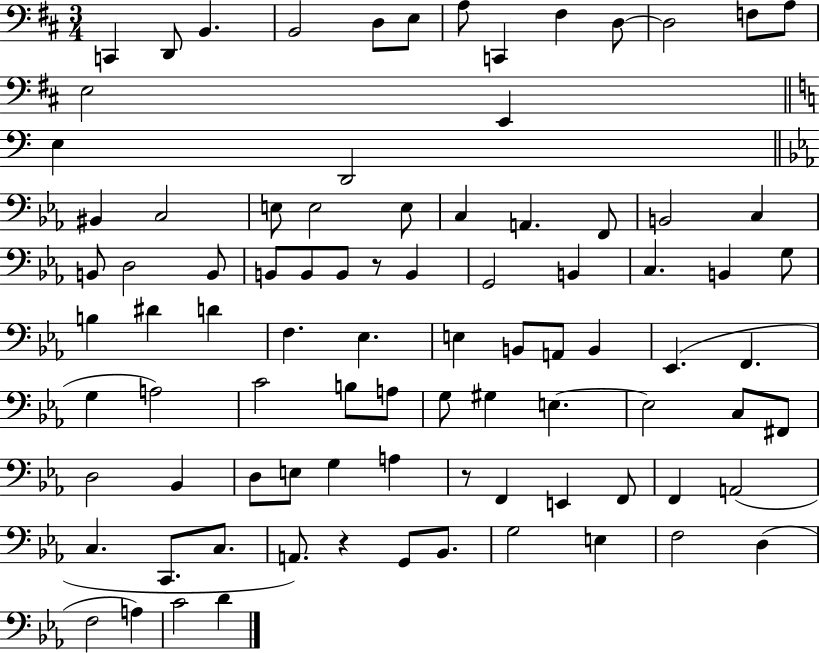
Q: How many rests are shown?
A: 3